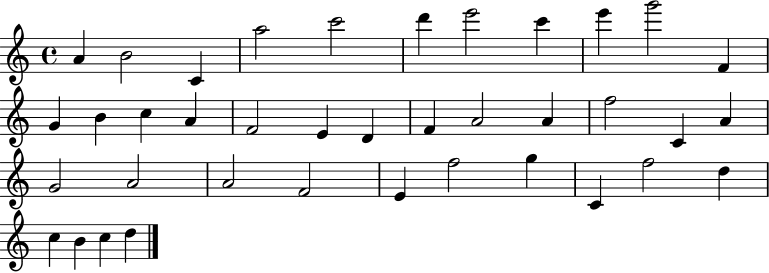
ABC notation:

X:1
T:
M:C
L:1/8
K:C
A2 B4 C2 | a4 c'4 | d'2 e'4 c'2 | e'2 g'4 F2 |
G2 B2 c2 A2 | F4 E2 D2 | F2 A4 A2 | f4 C2 A2 |
G4 A4 | A4 F4 | E2 f4 g2 | C2 f4 d2 |
c2 B2 c2 d2 |]